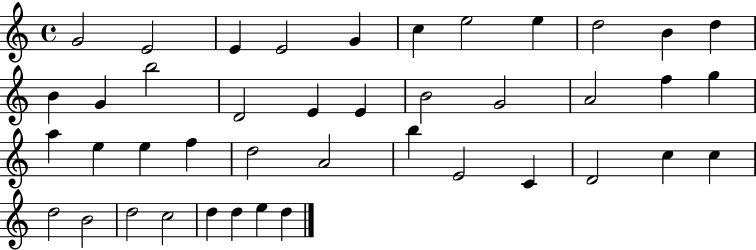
{
  \clef treble
  \time 4/4
  \defaultTimeSignature
  \key c \major
  g'2 e'2 | e'4 e'2 g'4 | c''4 e''2 e''4 | d''2 b'4 d''4 | \break b'4 g'4 b''2 | d'2 e'4 e'4 | b'2 g'2 | a'2 f''4 g''4 | \break a''4 e''4 e''4 f''4 | d''2 a'2 | b''4 e'2 c'4 | d'2 c''4 c''4 | \break d''2 b'2 | d''2 c''2 | d''4 d''4 e''4 d''4 | \bar "|."
}